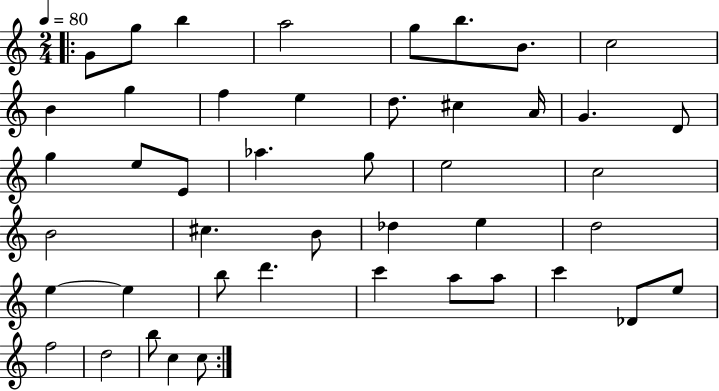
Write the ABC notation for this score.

X:1
T:
M:2/4
L:1/8
Q:1/4=80
K:C
|: G g b2 | a4 | g b3/2 B3/2 | c4 |
B2 g2 | f2 e2 | d3/2 ^c2 A/2 | G3 D |
g2 e E | _a3 g | e4 | c4 |
B4 | ^c3 B | _d2 e2 | d4 |
e2- e2 | b d'3 | c'2 a a | c'2 _D e |
f4 | d4 | b c2 c :|